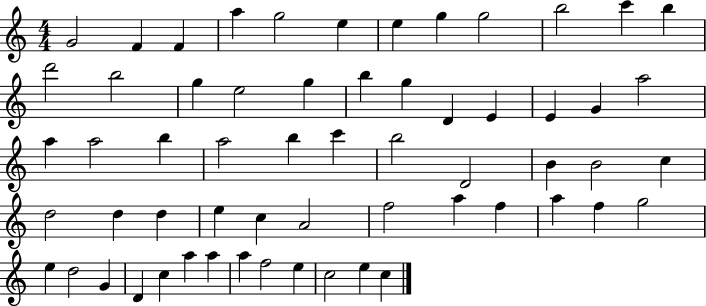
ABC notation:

X:1
T:
M:4/4
L:1/8
K:C
G4 F2 F2 | a2 g4 e2 | e2 g2 g4 | b4 c'2 b2 |
d'4 b4 | g2 e4 g2 | b2 g2 D2 E2 | E2 G2 a4 |
a2 a4 b2 | a4 b2 c'2 | b4 D4 | B2 B4 c2 |
d4 d2 d2 | e2 c2 A4 | f4 a2 f2 | a2 f2 g4 |
e2 d4 G2 | D2 c2 a2 a2 | a2 f4 e2 | c4 e2 c2 |]